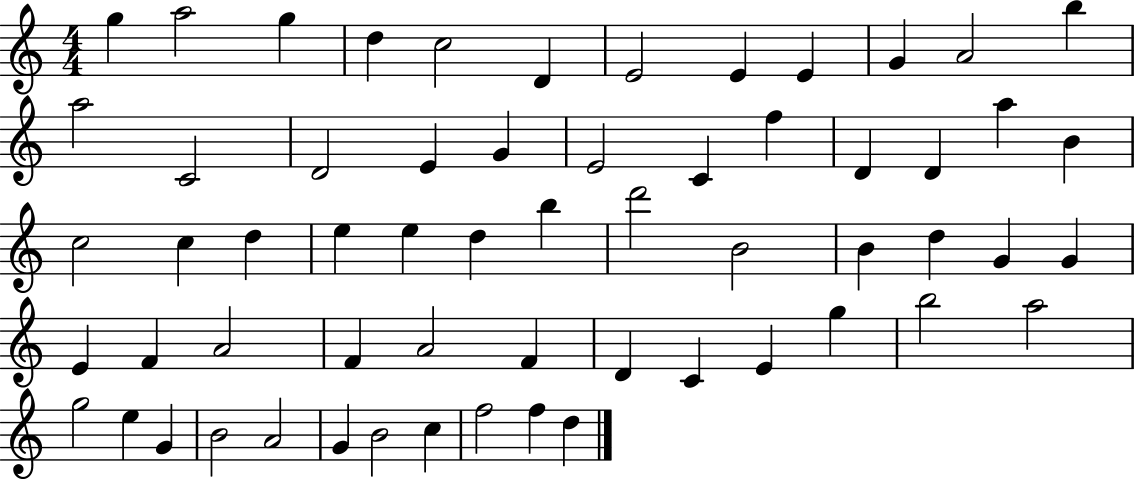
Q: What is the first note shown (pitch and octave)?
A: G5